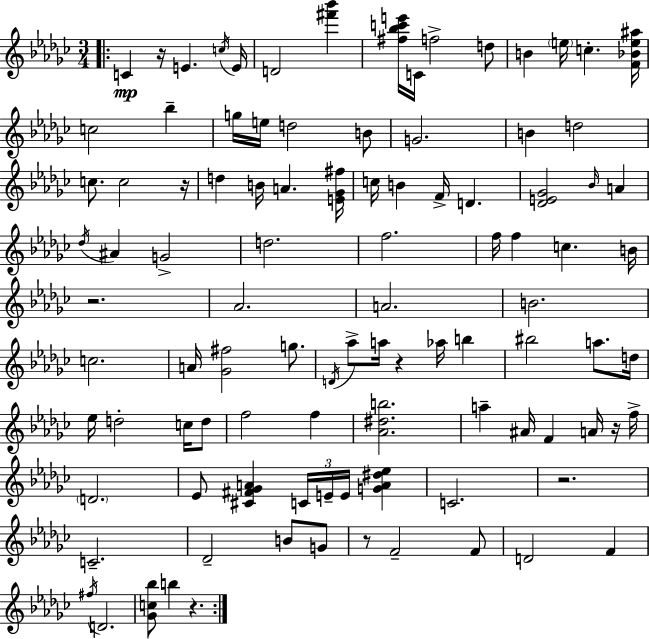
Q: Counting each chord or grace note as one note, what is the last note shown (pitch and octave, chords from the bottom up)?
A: B5